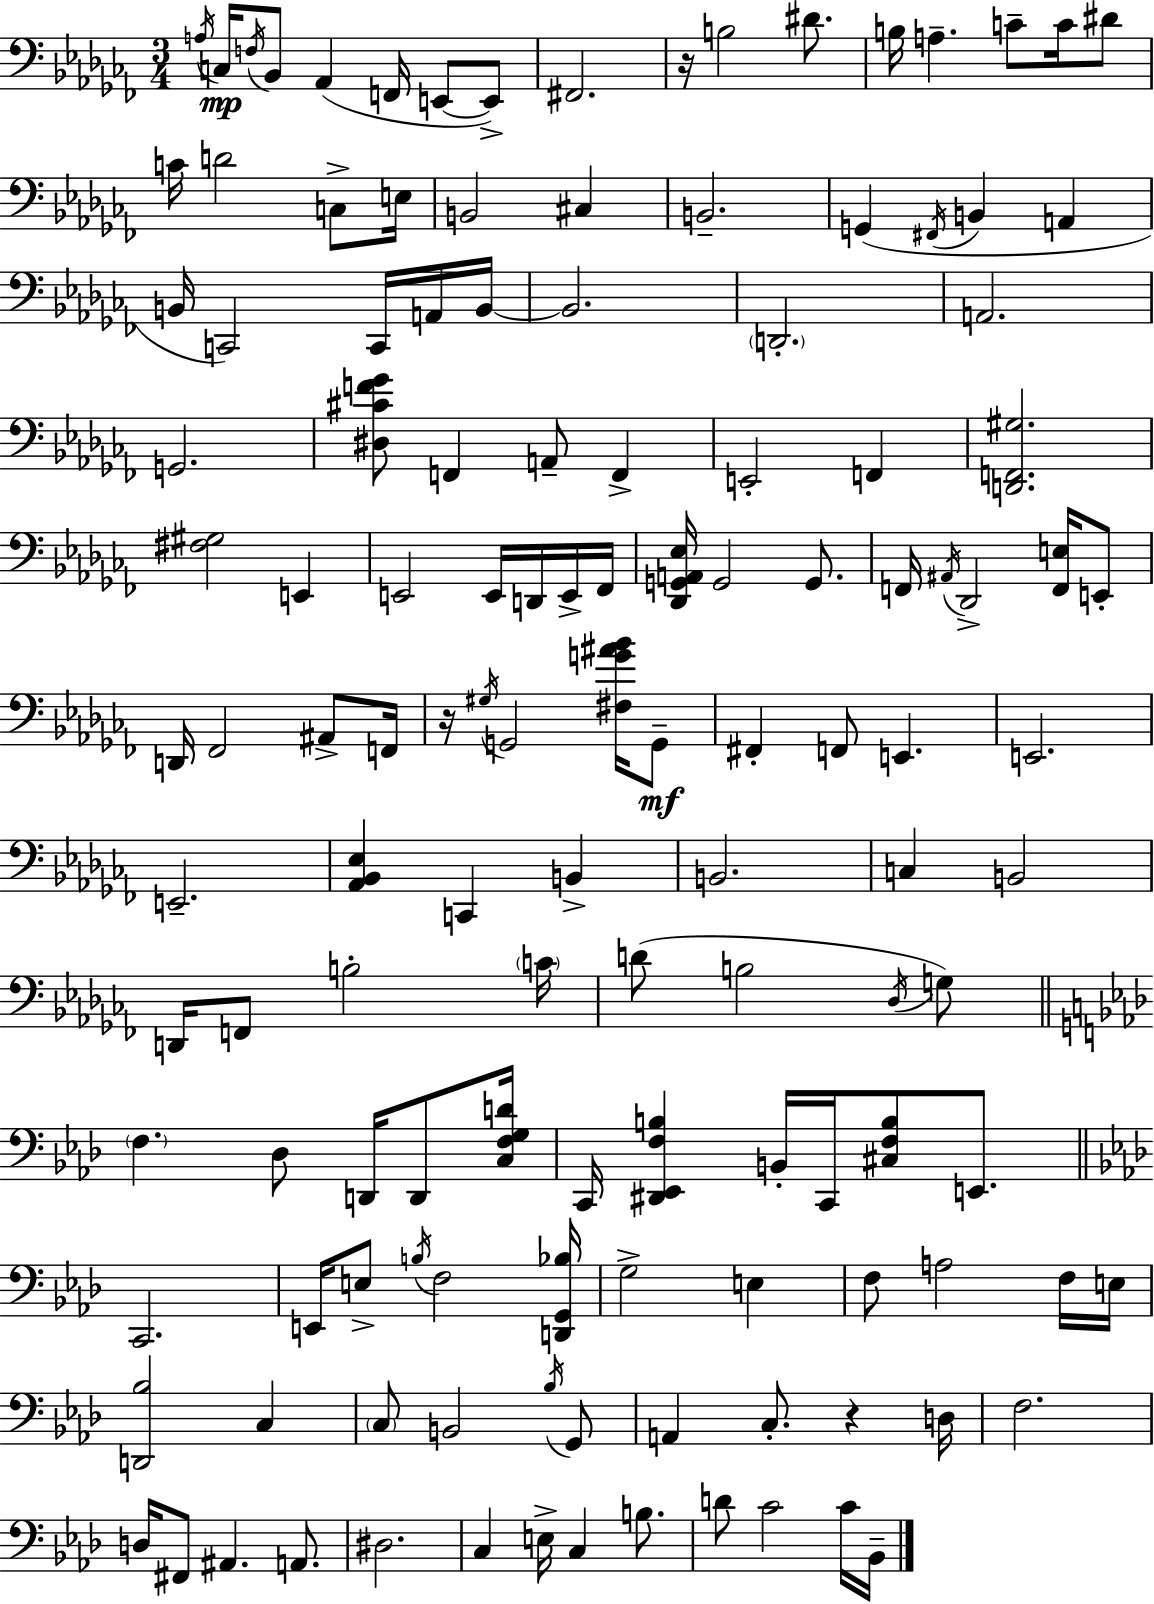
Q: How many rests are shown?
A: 3